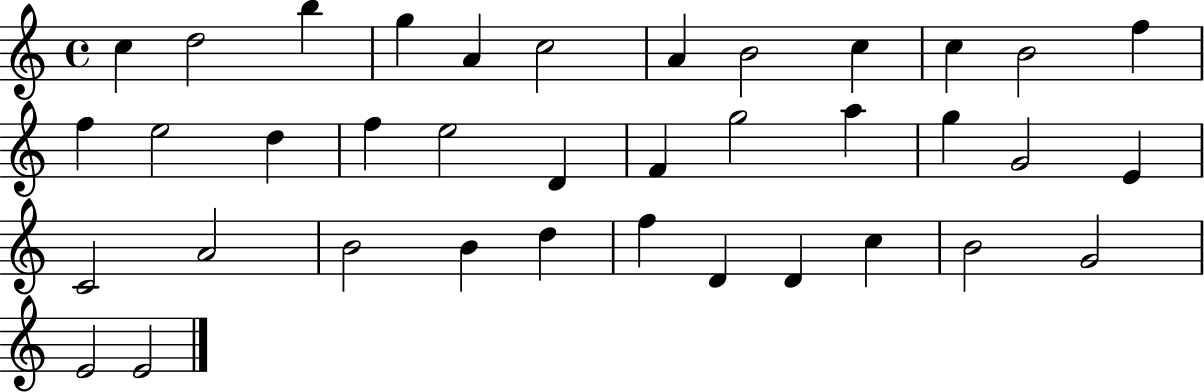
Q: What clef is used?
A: treble